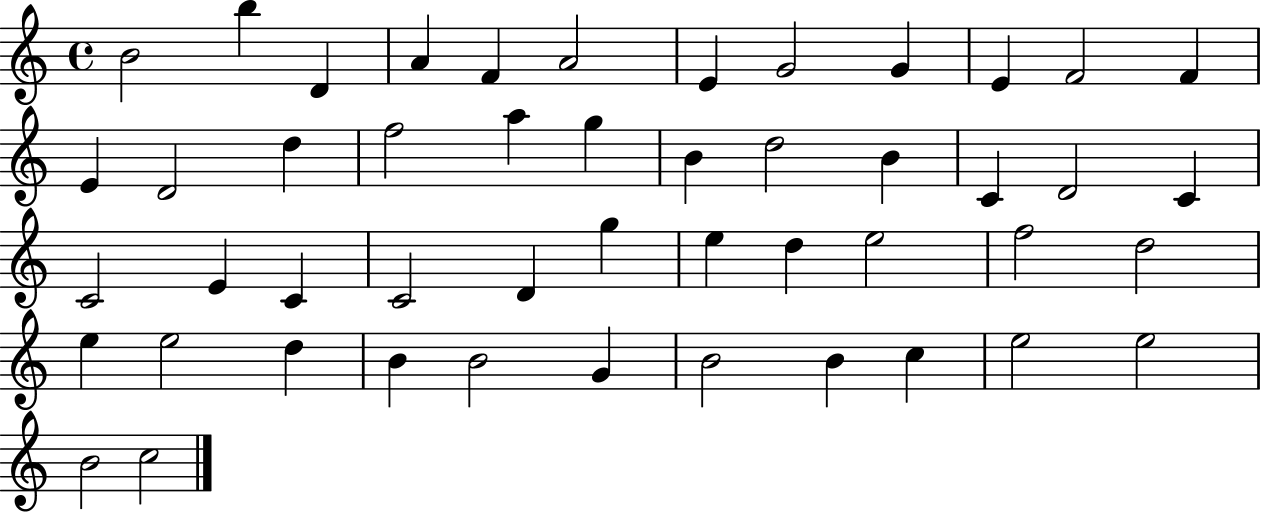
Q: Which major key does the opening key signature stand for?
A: C major